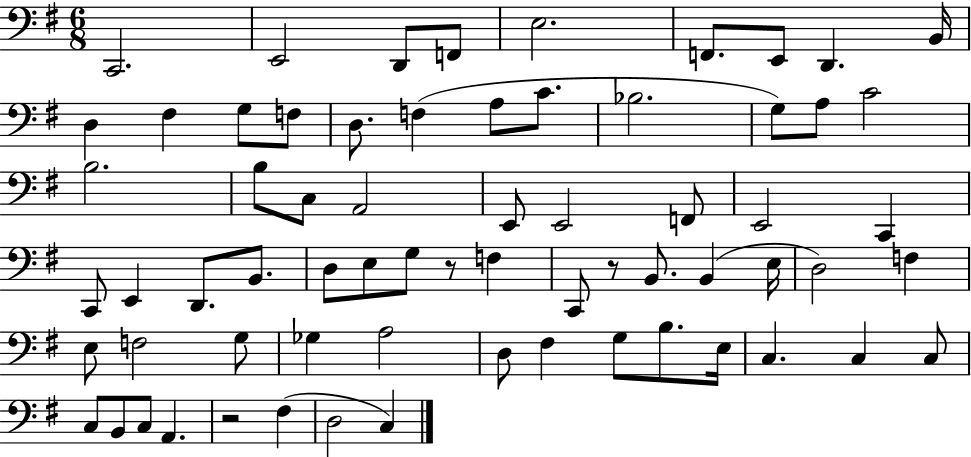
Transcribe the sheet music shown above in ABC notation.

X:1
T:
M:6/8
L:1/8
K:G clef=bass
C,,6 | E,,4 D,, =F,, | E,6 | =F,,3/2 E,, D,,3 B,,/2 |
D,2 F,2 G, =F, | D,3/2 (=F,2 A, C3/2 | _B,6 | G,) A, C4 |
B,6 | B, C, A,,4 | E,, E,,4 =F,, | E,,4 C,,2 |
C,, E,,2 D,,3/2 B,,3/2 | D, E, G, z =F,2 | C,, z B,,3/2 (B,,2 E,/2 | D,4) =F,2 |
E, =F,4 G, | _G,2 A,4 | D, F,2 G, B,3/2 E,/2 | C,3 C,2 C, |
C, B,, C, A,,3 | z4 (F,2 | D,4 C,2) |]